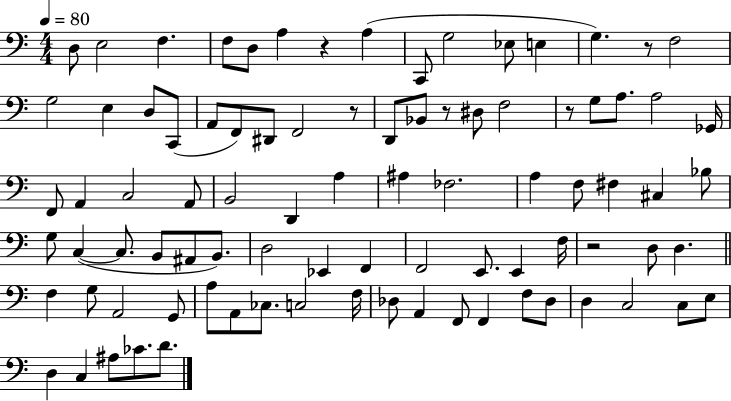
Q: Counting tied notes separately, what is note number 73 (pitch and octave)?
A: Db3